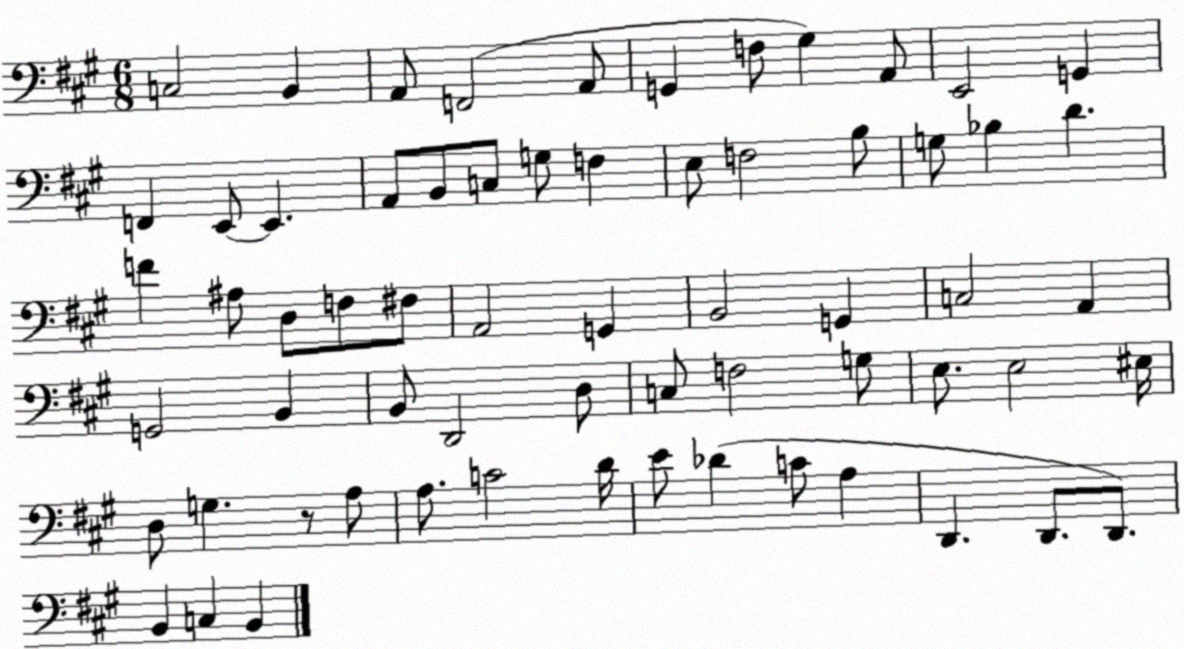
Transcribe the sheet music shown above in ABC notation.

X:1
T:
M:6/8
L:1/8
K:A clef=bass
=C,4 B,,2 | A,, (=F,,4 A,, | =G,,2 =F, ^G,2) A,, | E,,4 =G,,2 |
=F,,2 E,,- E,,3 | A,, B,, =C, =G, =F,2 | E, =F,4 B, | =G, _B,2 D3 |
=F2 ^A, D, =F, ^F, | A,,4 =G,,2 | B,,4 =G,,2 | =C,4 A,,2 |
=G,,4 B,,2 | B,, D,,4 D, | =C, =F,4 =G, | E,3/2 E,4 ^E,/2 |
D, =G,3 z A, | A,3/2 =C4 D/2 | E (_D2 =C A,2 | D,,3 D,,3/2 D,,3/2) |
B,,2 =C,2 B,,2 |]